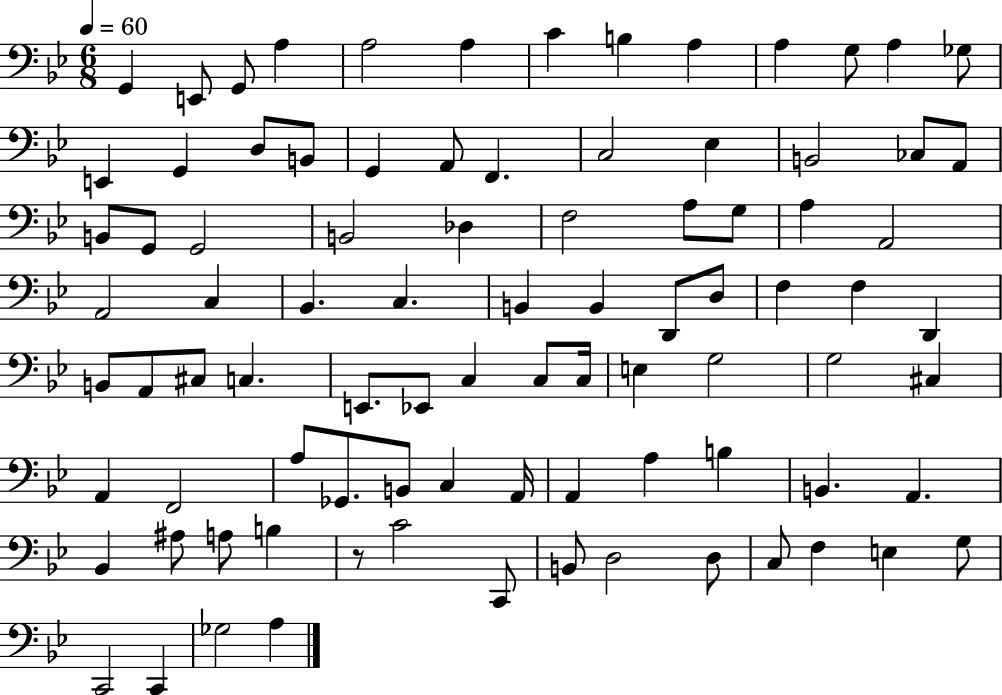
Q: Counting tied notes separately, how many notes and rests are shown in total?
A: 89